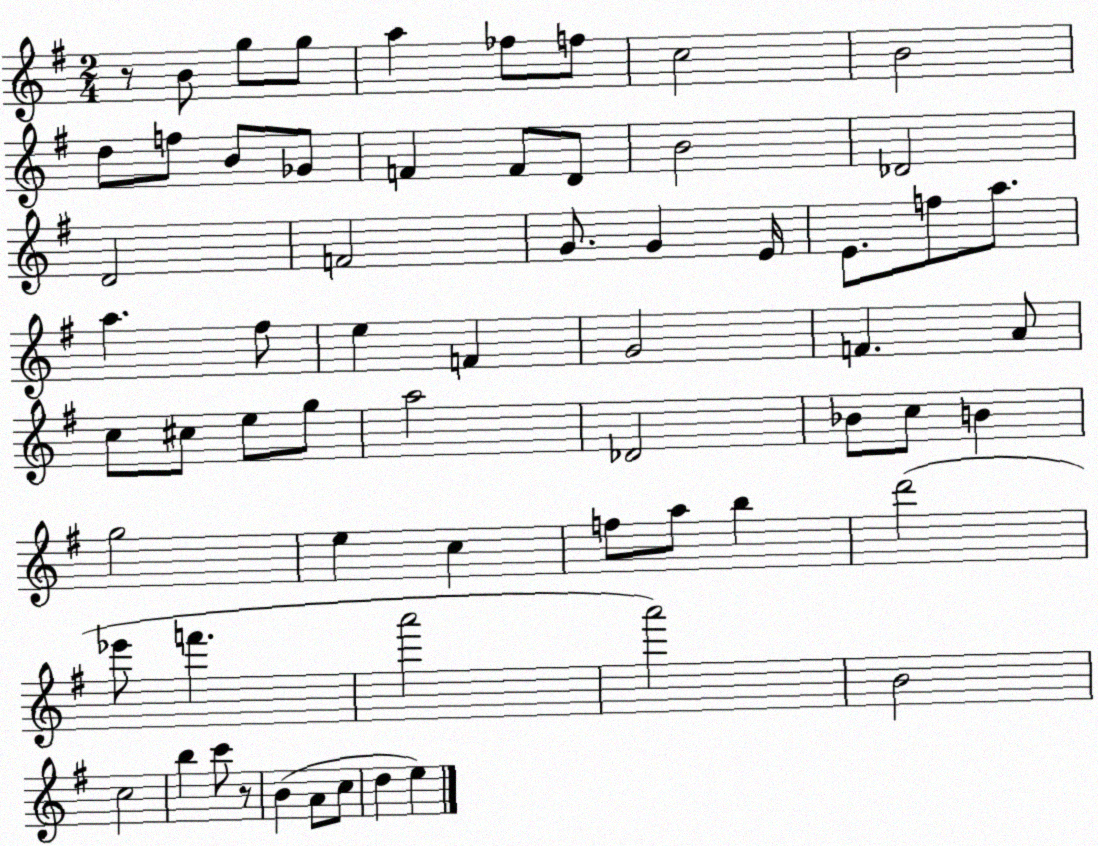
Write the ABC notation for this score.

X:1
T:
M:2/4
L:1/8
K:G
z B g g | a2 _f =f | c4 | B4 |
d =f B _G | =F2 =F D | B4 | _D4 |
D4 | =F4 | G3/2 G2 E/2 | E3/2 =f a3/2 |
a3 f | e2 =F2 | G4 | =F3 A |
c ^c e g | a4 | _D4 | _B c =B2 |
g4 | e2 c2 | =f a b2 | (d'4 |
_e' =f'3 | a'4 | a'4) | B4 |
c4 | b2 c' z | (B2 A c | d2 e2) |]